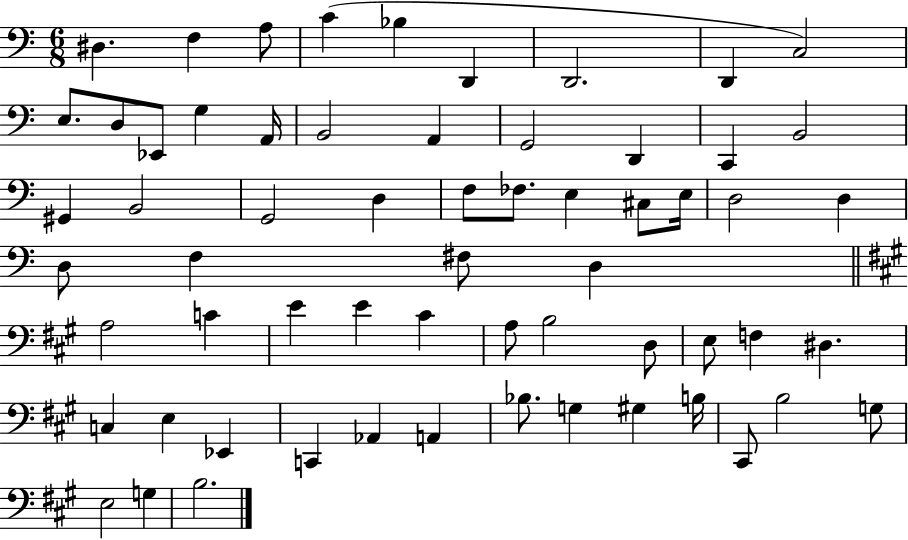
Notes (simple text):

D#3/q. F3/q A3/e C4/q Bb3/q D2/q D2/h. D2/q C3/h E3/e. D3/e Eb2/e G3/q A2/s B2/h A2/q G2/h D2/q C2/q B2/h G#2/q B2/h G2/h D3/q F3/e Fb3/e. E3/q C#3/e E3/s D3/h D3/q D3/e F3/q F#3/e D3/q A3/h C4/q E4/q E4/q C#4/q A3/e B3/h D3/e E3/e F3/q D#3/q. C3/q E3/q Eb2/q C2/q Ab2/q A2/q Bb3/e. G3/q G#3/q B3/s C#2/e B3/h G3/e E3/h G3/q B3/h.